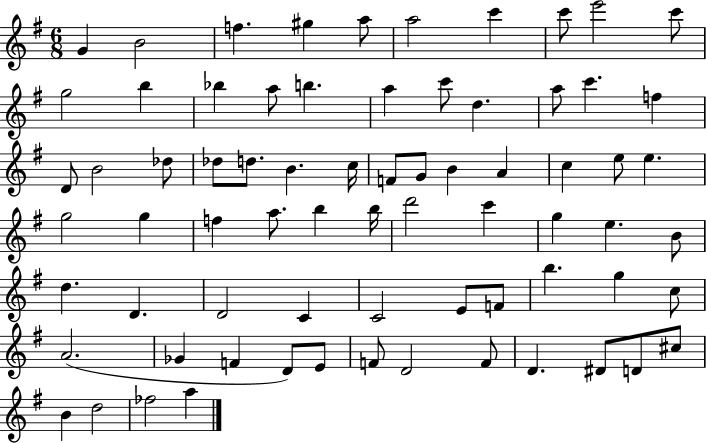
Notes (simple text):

G4/q B4/h F5/q. G#5/q A5/e A5/h C6/q C6/e E6/h C6/e G5/h B5/q Bb5/q A5/e B5/q. A5/q C6/e D5/q. A5/e C6/q. F5/q D4/e B4/h Db5/e Db5/e D5/e. B4/q. C5/s F4/e G4/e B4/q A4/q C5/q E5/e E5/q. G5/h G5/q F5/q A5/e. B5/q B5/s D6/h C6/q G5/q E5/q. B4/e D5/q. D4/q. D4/h C4/q C4/h E4/e F4/e B5/q. G5/q C5/e A4/h. Gb4/q F4/q D4/e E4/e F4/e D4/h F4/e D4/q. D#4/e D4/e C#5/e B4/q D5/h Fb5/h A5/q